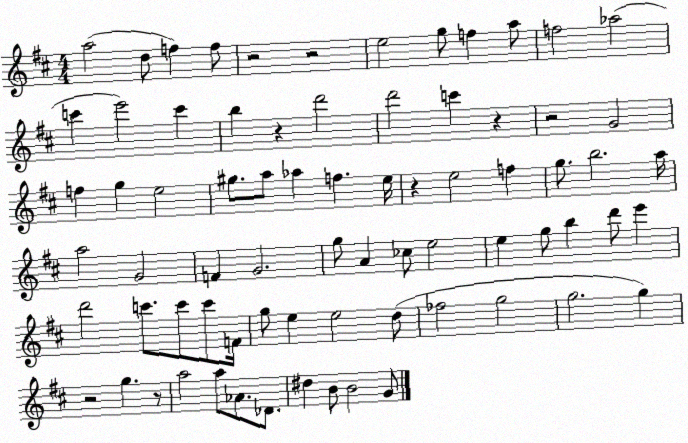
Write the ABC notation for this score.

X:1
T:
M:4/4
L:1/8
K:D
(a4 d =f2) =f | z4 z4 | e4 g =f2 a | =f4 (_a4 |
=c'2 e'4) =c'2 | b2 z2 d'4 | d'4 =c'2 z2 | z4 G4 |
=f2 g2 e4 | ^g3/2 a _a2 =f3 e/2 | z2 e4 =f2 | g3/2 b6 a/2 |
a4 G4 | =F2 G6 | g A2 _c e4 | e2 g b2 d' e'2 |
d'4 =c'3/2 =c' =c' =F/2 | g e2 e4 (d | _f4 g4 | g6 g2) |
z4 g3 z | a4 a _A3/2 _D3/2 | ^d2 B B4 G |]